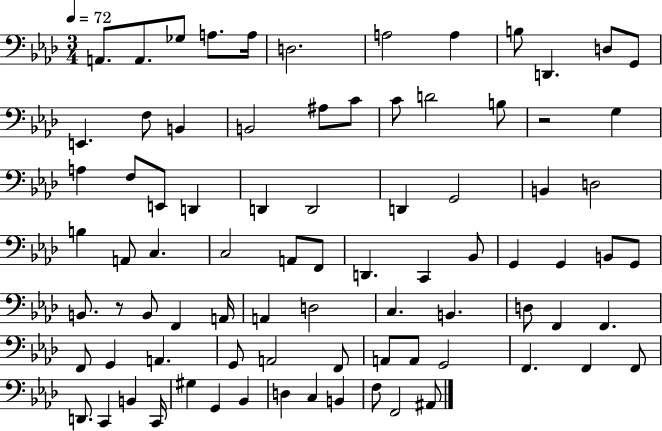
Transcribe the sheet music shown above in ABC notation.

X:1
T:
M:3/4
L:1/8
Q:1/4=72
K:Ab clef=bass
=A,,3/2 =A,,3/2 _G, =A,3/2 =A,/2 | =D,6 | =A,4 =A,2 | =B, =D,,3 =D, G,, |
=E,,3 F, =B,,2 | =B,,4 ^A, C | C =D4 =B, | z4 G,2 |
=A,2 F, =E,, =D,,2 | =D,,2 =D,,4 | =D,,2 G,,4 | =B,,2 =D,4 |
=B,2 =A,, C,3 | C,4 =A,, F,, | =D,,3 C,,2 B,, | G,,2 G,,2 =B,, G,, |
=B,,3/2 z =B,, F,,2 =A,,/2 | =A,,2 =D,4 | C,3 =B,,3 | =D, F,,2 F,,3 |
F,, G,,2 =A,,3 | G,, =A,,4 F,, | =A,, =A,, G,,4 | F,,3 F,,2 F,, |
=D,,3/2 C,,2 =B,,2 C,,/2 | ^G,2 =G,,2 B,,2 | =D,2 C,2 =B,,2 | F, F,,4 ^A,, |]